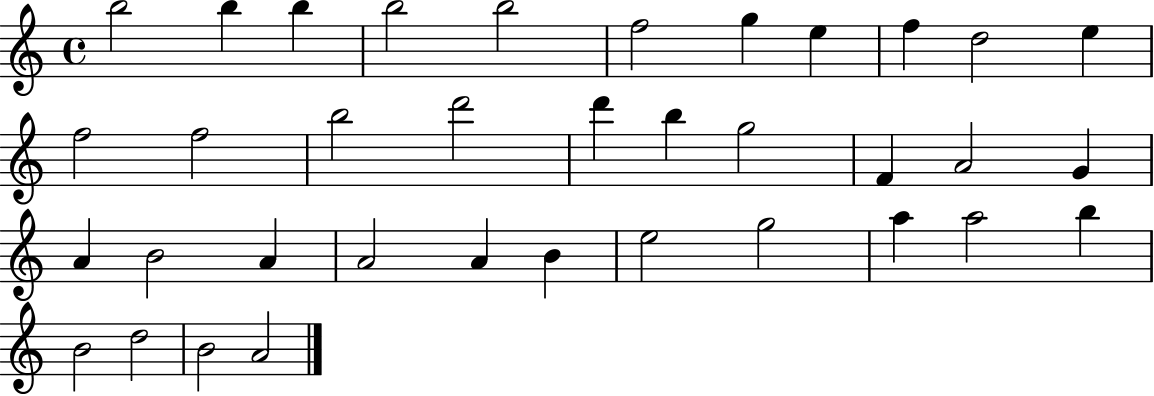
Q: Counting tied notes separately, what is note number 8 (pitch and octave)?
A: E5